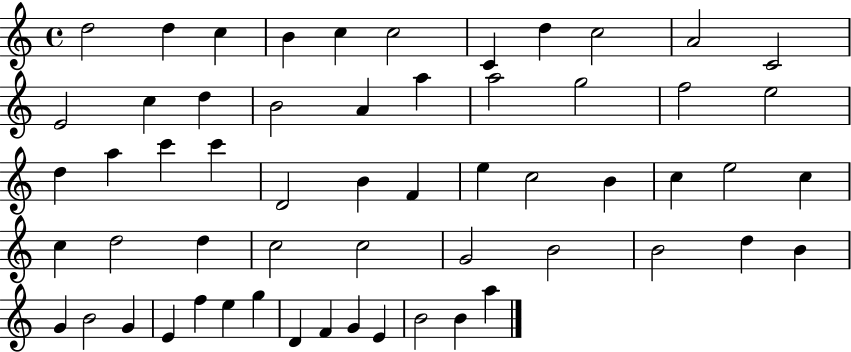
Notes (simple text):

D5/h D5/q C5/q B4/q C5/q C5/h C4/q D5/q C5/h A4/h C4/h E4/h C5/q D5/q B4/h A4/q A5/q A5/h G5/h F5/h E5/h D5/q A5/q C6/q C6/q D4/h B4/q F4/q E5/q C5/h B4/q C5/q E5/h C5/q C5/q D5/h D5/q C5/h C5/h G4/h B4/h B4/h D5/q B4/q G4/q B4/h G4/q E4/q F5/q E5/q G5/q D4/q F4/q G4/q E4/q B4/h B4/q A5/q